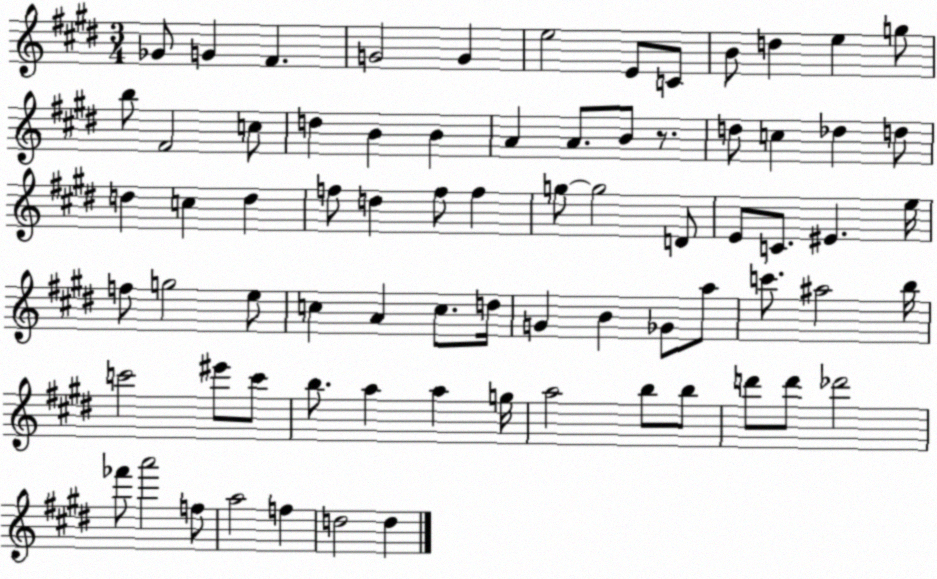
X:1
T:
M:3/4
L:1/8
K:E
_G =G2 F3 | =G4 =G2 | e4 E =C | B =d2 e2 =g |
b F4 =c | =d2 B2 B2 | A2 A3/2 B z3/2 | =d =c2 _d2 =d |
=d2 =c2 =d2 | =f =d2 =f =f2 | =g- =g4 =D | E =C3/2 ^E3 =e/2 |
=f =g4 e | =c2 A2 =c3/2 =d/2 | =G2 B2 _G a | =c'3/2 ^a4 b/2 |
=c'4 ^e' =c' | b3/2 a2 a2 =g/2 | a4 b b | =d' =d' _d'4 |
_f' a'4 =f | a4 =f2 | =d4 =d2 |]